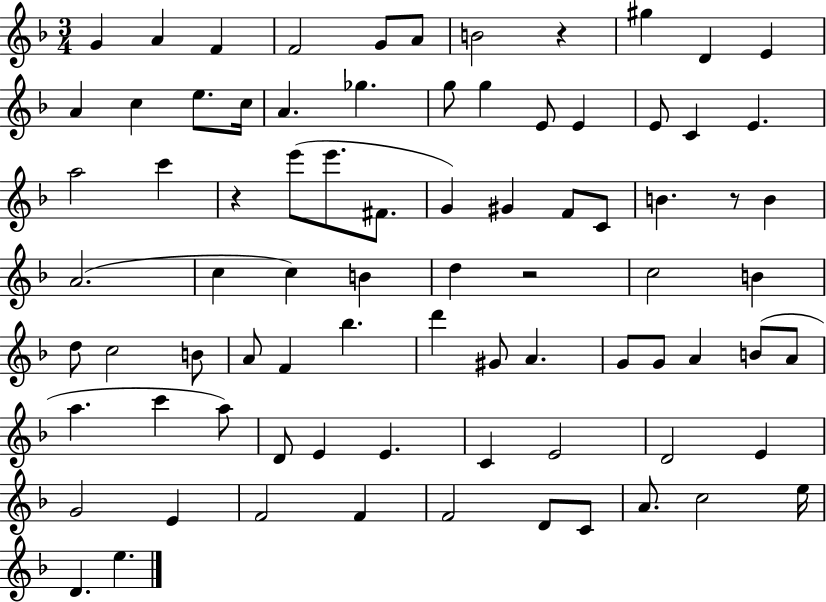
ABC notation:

X:1
T:
M:3/4
L:1/8
K:F
G2 A2 F2 | F4 G A | =B4 z2 | ^g2 D2 E2 |
A2 c2 e3/2 c/2 | A3 _g3 | g g2 E E2 | E C2 E3 |
a4 c'2 | z2 (e' e'3/2 ^F3/2 | G2) ^G2 F C | =B3 z =B2 |
(A6 | c2 c2) =B2 | d2 z4 | c4 =B2 |
d c4 =B | A F2 b3 | d'2 ^G A3 | G G A2 (=B A |
a3 c'2 a) | D E2 E3 | C2 E4 | D4 E2 |
G4 E2 | F4 F2 | F4 D C | A3/2 c4 e/2 |
D3 e3 |]